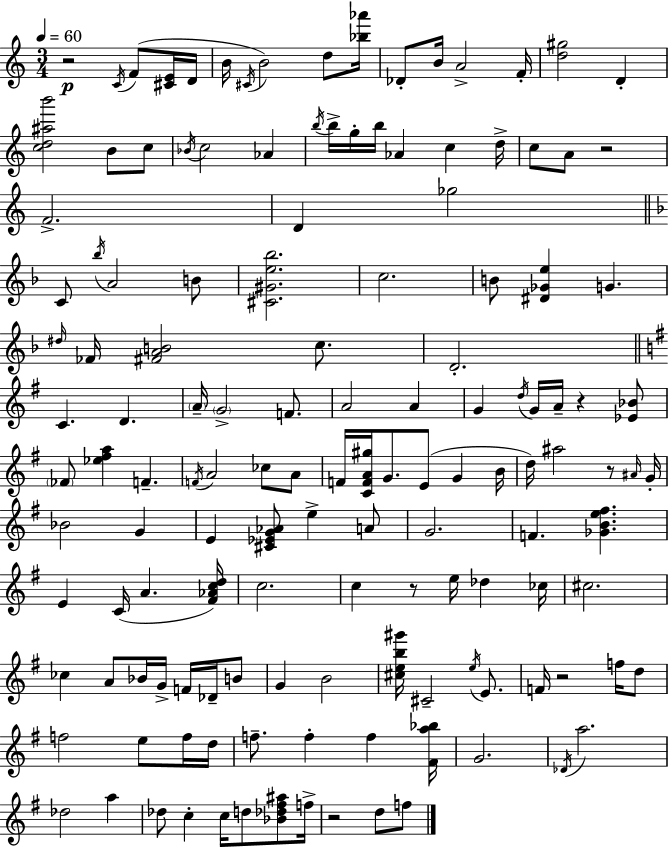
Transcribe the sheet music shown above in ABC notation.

X:1
T:
M:3/4
L:1/8
Q:1/4=60
K:Am
!p!z4 {/C/2} (F [^CE]/2 D/2 | B/2 {/^C/2} B4) d [_b_a']/2 | ._D B/2 !accent!A4 .F/2 | [d^g]4 .D2 |
[cd^ab']4 B c | {/_B/2} c4 _A2 | {/b/2} !accent!b/2 .g/2 b/2 _A2 c2 !accent!d/2 | c A z4 |
!accent!F6 | D2 _g4 ||
K:Dm
C {/b/2} A4 =B | [^C^Geb]6 | c6 | =B [^D_Ge]2 =G3 |
{^d/2} _F/2 [^FA=B]4 c3/2 | .D6 ||
K:G
C3 D3 | !tenuto!A/2 !accent!G4 =F3/2 | A4 A2 | G2 {/d/2} G/2 !tenuto!A/2 z2 [_E_B] |
_F [_e^fa]2 !tenuto!=F3 | {/=F/2} A4 _c A | =F/2 [C=FA^g]/2 =G3/2 (E =G2 B/2 | d/2) ^a4 z {^A/2} .G/2 |
_B4 G2 | E2 [^C_EG_A] !accent!=e2 =A | G6 | =F3 [_GBe^f]3 |
E2 (C/2 A3 [F_Acd]/2) | c6 | c2 z e/2 _d2 _c/2 | ^c6 |
_c2 A _B/2 !accent!G/2 =F/2 !tenuto!_D/2 =B | G2 B4 | [^ceb^g']/2 !tenuto!^C4 {/e/2} E3/2 | =F/2 z4 =f/2 d |
=f4 e =f/2 d/2 | !tenuto!=f3/2 .=f2 =f2 [^Fa_b]/2 | G6 | {/_D/2} a6 |
_d4 a2 | _d .c2 c/2 =d [_B_df^a] !accent!=f/2 | z4 d =f |]